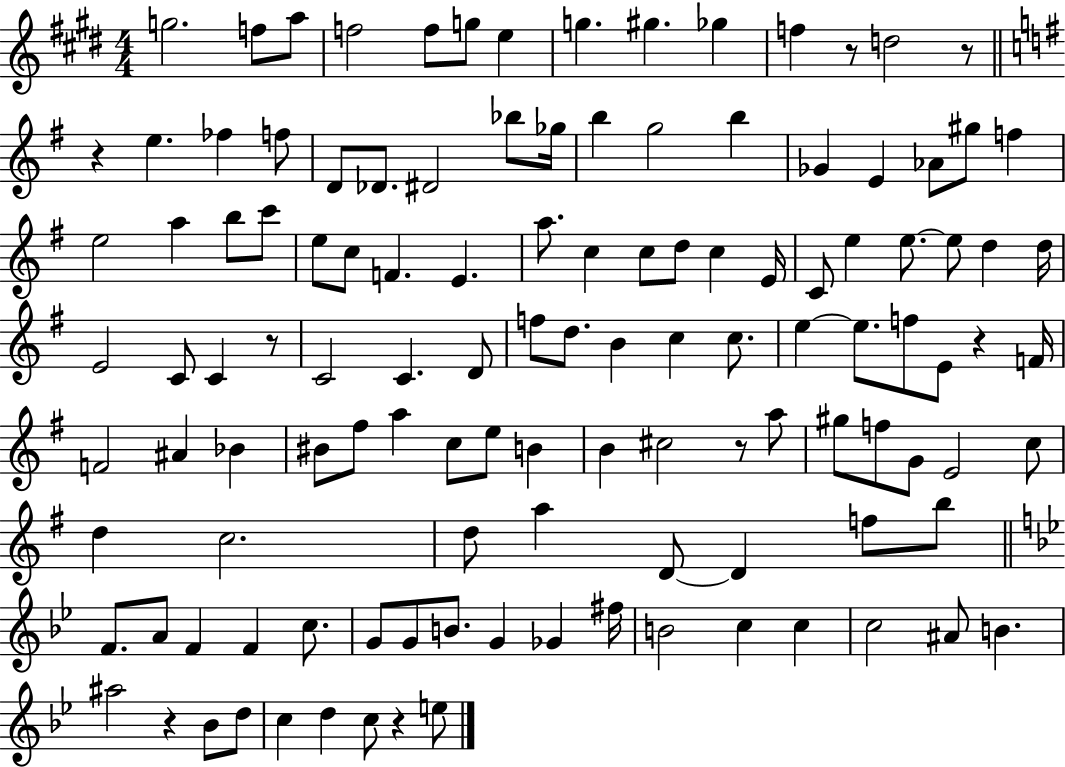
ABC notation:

X:1
T:
M:4/4
L:1/8
K:E
=g6 =f a | =f4 =f =g e2 | =g3 ^g3 _g2 | =f2 z =d4 z ||
K:G
z2 e3 _f2 =f | D _D3/2 ^D4 _b _g/2 | b2 g4 b2 | _G2 E2 _A ^g =f2 |
e4 a2 b c' | e c =F3 E3 | a3/2 c2 c d c2 E/2 | C e2 e3/2- e d2 d/2 |
E4 C C2 z | C4 C3 D | =f d3/2 B2 c2 c3/2 | e2- e3/2 =f E z2 =F/2 |
=F4 ^A2 _B2 | ^B f a2 c e =B2 | B2 ^c4 z a | ^g =f =G E4 c |
d2 c6 | d a2 D- D2 =f b ||
K:Gm
F3/2 A F2 F2 c3/2 | G G =B3/2 G2 _G2 ^f/2 | =B4 c2 c2 | c4 ^A =B3 |
^a4 z2 B d | c2 d2 c z2 =e |]